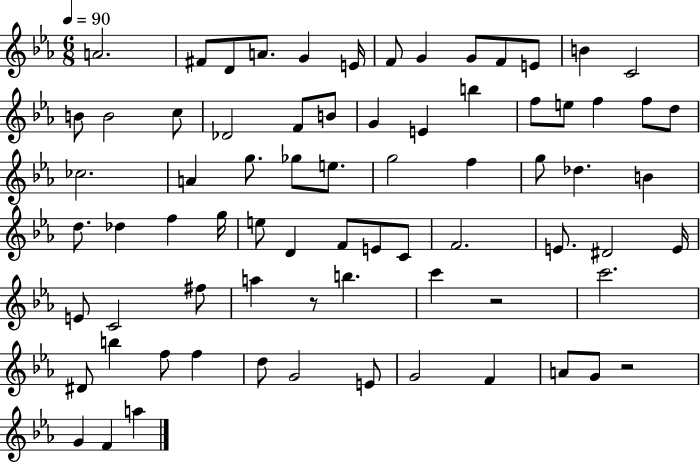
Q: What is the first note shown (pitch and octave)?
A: A4